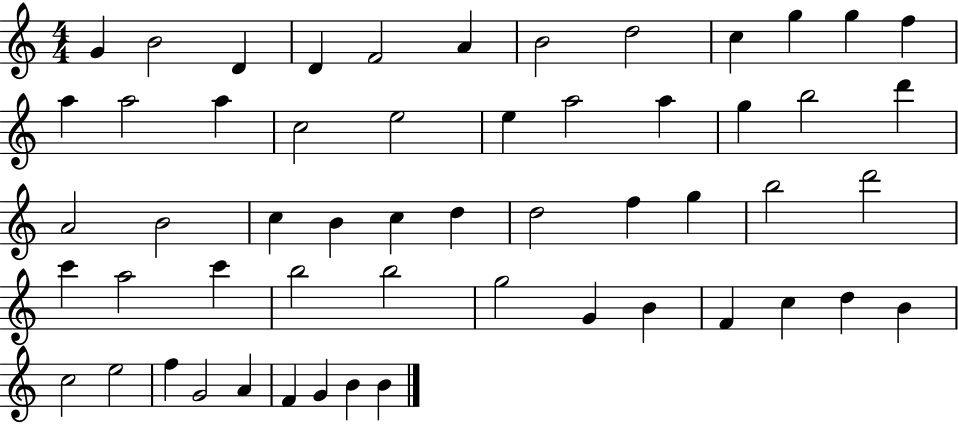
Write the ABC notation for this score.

X:1
T:
M:4/4
L:1/8
K:C
G2 B4 D2 | D2 F4 A2 | B4 d4 | c2 g2 g2 f2 |
a2 a4 a2 | c4 e4 | e2 a4 a2 | g2 b4 d'2 |
A4 B4 | c2 B2 c2 d2 | d4 f2 g2 | b4 d'4 |
c'2 a4 c'2 | b4 b4 | g4 G2 B2 | F2 c2 d2 B2 |
c4 e4 | f2 G4 A2 | F2 G2 B2 B2 |]